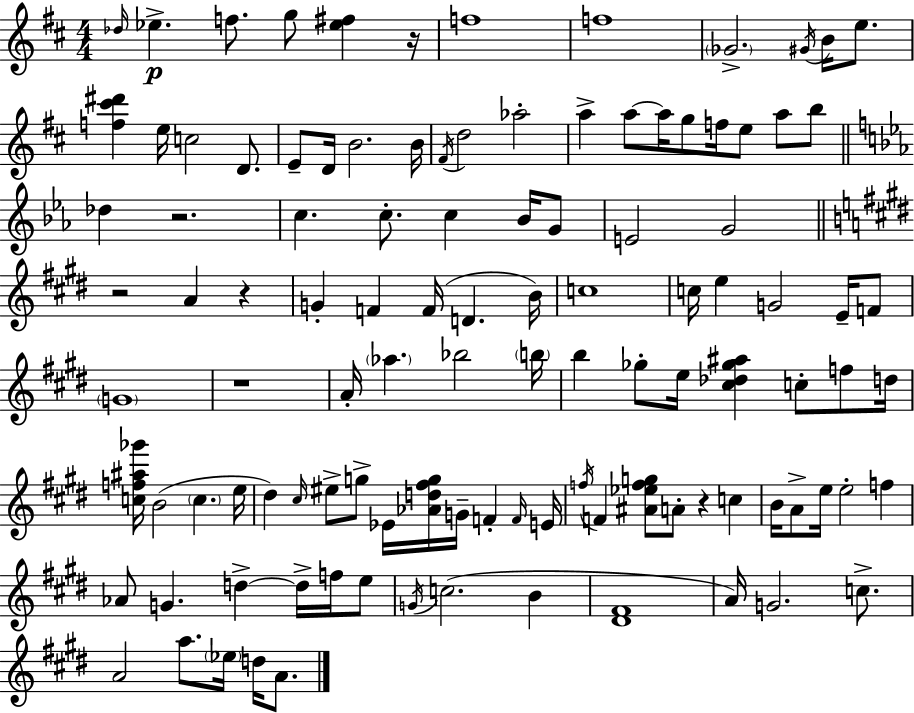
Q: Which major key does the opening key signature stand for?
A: D major